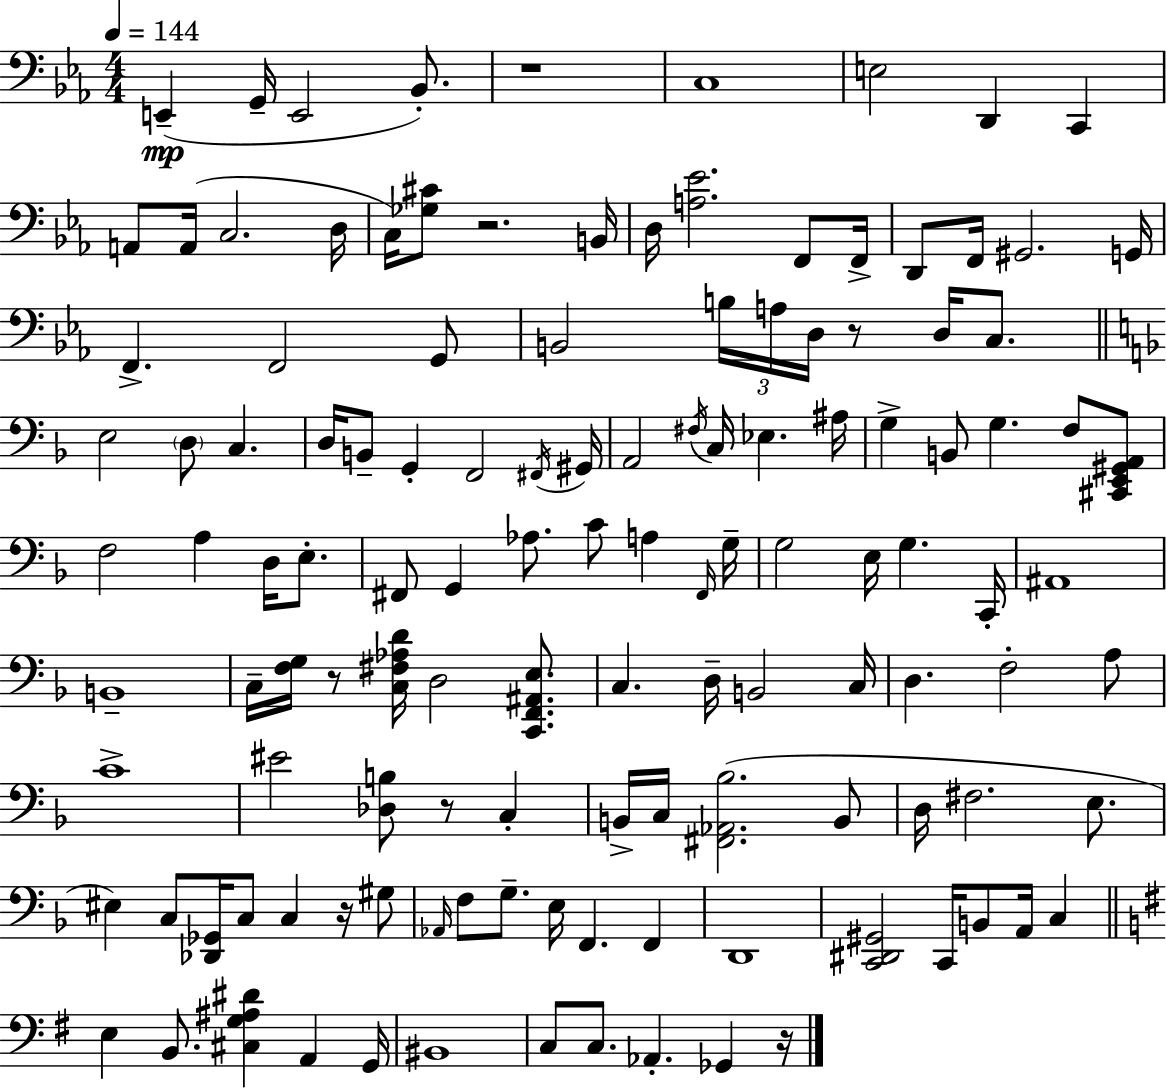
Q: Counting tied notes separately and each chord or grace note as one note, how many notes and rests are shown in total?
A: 126